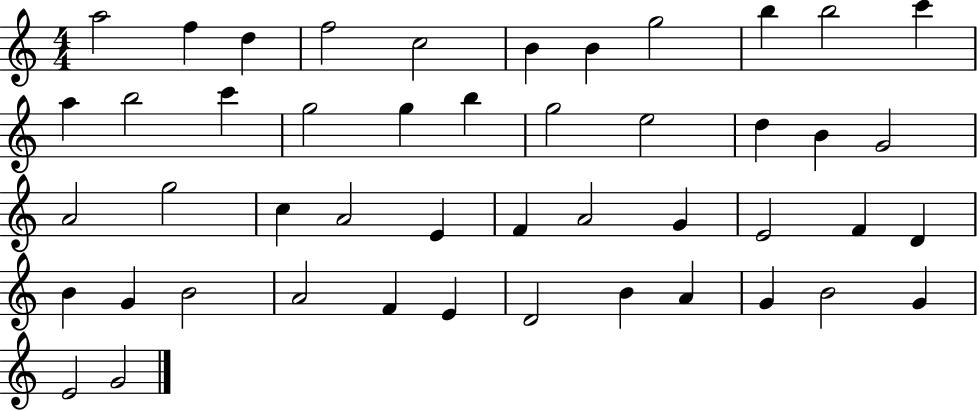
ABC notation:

X:1
T:
M:4/4
L:1/8
K:C
a4 f2 d2 | f4 c4 | B2 B2 g4 | b2 b4 c'2 |
a2 b4 c'2 | g4 g2 b2 | g4 e4 | d2 B2 G4 |
A4 g4 | c2 A4 E2 | F2 A4 G2 | E4 F2 D2 |
B2 G2 B4 | A4 F2 E2 | D4 B2 A2 | G2 B4 G2 |
E4 G4 |]